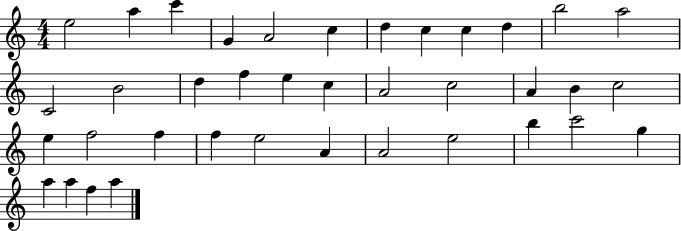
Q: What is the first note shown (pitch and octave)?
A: E5